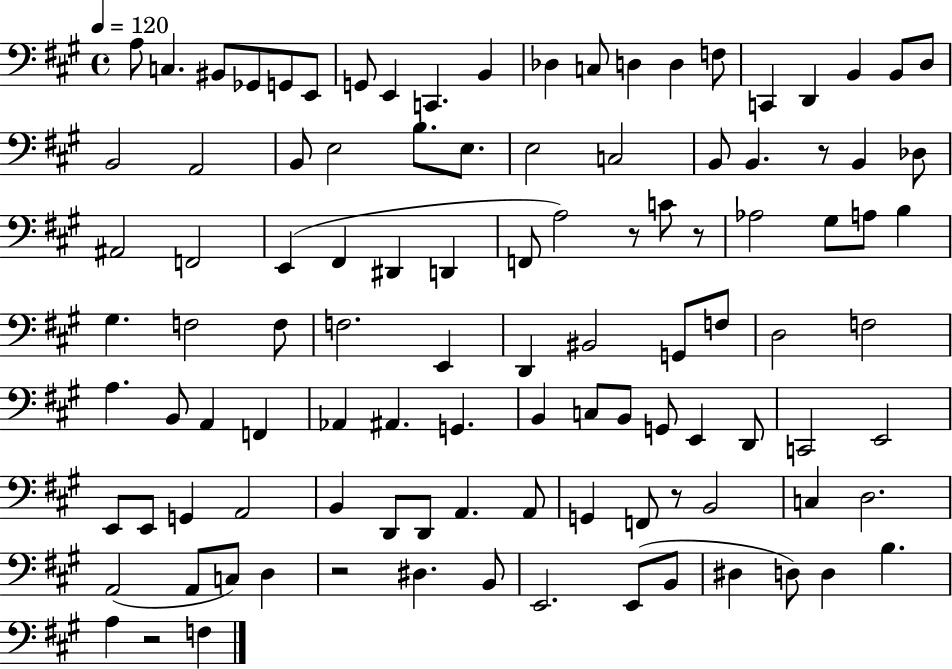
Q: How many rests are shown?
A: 6